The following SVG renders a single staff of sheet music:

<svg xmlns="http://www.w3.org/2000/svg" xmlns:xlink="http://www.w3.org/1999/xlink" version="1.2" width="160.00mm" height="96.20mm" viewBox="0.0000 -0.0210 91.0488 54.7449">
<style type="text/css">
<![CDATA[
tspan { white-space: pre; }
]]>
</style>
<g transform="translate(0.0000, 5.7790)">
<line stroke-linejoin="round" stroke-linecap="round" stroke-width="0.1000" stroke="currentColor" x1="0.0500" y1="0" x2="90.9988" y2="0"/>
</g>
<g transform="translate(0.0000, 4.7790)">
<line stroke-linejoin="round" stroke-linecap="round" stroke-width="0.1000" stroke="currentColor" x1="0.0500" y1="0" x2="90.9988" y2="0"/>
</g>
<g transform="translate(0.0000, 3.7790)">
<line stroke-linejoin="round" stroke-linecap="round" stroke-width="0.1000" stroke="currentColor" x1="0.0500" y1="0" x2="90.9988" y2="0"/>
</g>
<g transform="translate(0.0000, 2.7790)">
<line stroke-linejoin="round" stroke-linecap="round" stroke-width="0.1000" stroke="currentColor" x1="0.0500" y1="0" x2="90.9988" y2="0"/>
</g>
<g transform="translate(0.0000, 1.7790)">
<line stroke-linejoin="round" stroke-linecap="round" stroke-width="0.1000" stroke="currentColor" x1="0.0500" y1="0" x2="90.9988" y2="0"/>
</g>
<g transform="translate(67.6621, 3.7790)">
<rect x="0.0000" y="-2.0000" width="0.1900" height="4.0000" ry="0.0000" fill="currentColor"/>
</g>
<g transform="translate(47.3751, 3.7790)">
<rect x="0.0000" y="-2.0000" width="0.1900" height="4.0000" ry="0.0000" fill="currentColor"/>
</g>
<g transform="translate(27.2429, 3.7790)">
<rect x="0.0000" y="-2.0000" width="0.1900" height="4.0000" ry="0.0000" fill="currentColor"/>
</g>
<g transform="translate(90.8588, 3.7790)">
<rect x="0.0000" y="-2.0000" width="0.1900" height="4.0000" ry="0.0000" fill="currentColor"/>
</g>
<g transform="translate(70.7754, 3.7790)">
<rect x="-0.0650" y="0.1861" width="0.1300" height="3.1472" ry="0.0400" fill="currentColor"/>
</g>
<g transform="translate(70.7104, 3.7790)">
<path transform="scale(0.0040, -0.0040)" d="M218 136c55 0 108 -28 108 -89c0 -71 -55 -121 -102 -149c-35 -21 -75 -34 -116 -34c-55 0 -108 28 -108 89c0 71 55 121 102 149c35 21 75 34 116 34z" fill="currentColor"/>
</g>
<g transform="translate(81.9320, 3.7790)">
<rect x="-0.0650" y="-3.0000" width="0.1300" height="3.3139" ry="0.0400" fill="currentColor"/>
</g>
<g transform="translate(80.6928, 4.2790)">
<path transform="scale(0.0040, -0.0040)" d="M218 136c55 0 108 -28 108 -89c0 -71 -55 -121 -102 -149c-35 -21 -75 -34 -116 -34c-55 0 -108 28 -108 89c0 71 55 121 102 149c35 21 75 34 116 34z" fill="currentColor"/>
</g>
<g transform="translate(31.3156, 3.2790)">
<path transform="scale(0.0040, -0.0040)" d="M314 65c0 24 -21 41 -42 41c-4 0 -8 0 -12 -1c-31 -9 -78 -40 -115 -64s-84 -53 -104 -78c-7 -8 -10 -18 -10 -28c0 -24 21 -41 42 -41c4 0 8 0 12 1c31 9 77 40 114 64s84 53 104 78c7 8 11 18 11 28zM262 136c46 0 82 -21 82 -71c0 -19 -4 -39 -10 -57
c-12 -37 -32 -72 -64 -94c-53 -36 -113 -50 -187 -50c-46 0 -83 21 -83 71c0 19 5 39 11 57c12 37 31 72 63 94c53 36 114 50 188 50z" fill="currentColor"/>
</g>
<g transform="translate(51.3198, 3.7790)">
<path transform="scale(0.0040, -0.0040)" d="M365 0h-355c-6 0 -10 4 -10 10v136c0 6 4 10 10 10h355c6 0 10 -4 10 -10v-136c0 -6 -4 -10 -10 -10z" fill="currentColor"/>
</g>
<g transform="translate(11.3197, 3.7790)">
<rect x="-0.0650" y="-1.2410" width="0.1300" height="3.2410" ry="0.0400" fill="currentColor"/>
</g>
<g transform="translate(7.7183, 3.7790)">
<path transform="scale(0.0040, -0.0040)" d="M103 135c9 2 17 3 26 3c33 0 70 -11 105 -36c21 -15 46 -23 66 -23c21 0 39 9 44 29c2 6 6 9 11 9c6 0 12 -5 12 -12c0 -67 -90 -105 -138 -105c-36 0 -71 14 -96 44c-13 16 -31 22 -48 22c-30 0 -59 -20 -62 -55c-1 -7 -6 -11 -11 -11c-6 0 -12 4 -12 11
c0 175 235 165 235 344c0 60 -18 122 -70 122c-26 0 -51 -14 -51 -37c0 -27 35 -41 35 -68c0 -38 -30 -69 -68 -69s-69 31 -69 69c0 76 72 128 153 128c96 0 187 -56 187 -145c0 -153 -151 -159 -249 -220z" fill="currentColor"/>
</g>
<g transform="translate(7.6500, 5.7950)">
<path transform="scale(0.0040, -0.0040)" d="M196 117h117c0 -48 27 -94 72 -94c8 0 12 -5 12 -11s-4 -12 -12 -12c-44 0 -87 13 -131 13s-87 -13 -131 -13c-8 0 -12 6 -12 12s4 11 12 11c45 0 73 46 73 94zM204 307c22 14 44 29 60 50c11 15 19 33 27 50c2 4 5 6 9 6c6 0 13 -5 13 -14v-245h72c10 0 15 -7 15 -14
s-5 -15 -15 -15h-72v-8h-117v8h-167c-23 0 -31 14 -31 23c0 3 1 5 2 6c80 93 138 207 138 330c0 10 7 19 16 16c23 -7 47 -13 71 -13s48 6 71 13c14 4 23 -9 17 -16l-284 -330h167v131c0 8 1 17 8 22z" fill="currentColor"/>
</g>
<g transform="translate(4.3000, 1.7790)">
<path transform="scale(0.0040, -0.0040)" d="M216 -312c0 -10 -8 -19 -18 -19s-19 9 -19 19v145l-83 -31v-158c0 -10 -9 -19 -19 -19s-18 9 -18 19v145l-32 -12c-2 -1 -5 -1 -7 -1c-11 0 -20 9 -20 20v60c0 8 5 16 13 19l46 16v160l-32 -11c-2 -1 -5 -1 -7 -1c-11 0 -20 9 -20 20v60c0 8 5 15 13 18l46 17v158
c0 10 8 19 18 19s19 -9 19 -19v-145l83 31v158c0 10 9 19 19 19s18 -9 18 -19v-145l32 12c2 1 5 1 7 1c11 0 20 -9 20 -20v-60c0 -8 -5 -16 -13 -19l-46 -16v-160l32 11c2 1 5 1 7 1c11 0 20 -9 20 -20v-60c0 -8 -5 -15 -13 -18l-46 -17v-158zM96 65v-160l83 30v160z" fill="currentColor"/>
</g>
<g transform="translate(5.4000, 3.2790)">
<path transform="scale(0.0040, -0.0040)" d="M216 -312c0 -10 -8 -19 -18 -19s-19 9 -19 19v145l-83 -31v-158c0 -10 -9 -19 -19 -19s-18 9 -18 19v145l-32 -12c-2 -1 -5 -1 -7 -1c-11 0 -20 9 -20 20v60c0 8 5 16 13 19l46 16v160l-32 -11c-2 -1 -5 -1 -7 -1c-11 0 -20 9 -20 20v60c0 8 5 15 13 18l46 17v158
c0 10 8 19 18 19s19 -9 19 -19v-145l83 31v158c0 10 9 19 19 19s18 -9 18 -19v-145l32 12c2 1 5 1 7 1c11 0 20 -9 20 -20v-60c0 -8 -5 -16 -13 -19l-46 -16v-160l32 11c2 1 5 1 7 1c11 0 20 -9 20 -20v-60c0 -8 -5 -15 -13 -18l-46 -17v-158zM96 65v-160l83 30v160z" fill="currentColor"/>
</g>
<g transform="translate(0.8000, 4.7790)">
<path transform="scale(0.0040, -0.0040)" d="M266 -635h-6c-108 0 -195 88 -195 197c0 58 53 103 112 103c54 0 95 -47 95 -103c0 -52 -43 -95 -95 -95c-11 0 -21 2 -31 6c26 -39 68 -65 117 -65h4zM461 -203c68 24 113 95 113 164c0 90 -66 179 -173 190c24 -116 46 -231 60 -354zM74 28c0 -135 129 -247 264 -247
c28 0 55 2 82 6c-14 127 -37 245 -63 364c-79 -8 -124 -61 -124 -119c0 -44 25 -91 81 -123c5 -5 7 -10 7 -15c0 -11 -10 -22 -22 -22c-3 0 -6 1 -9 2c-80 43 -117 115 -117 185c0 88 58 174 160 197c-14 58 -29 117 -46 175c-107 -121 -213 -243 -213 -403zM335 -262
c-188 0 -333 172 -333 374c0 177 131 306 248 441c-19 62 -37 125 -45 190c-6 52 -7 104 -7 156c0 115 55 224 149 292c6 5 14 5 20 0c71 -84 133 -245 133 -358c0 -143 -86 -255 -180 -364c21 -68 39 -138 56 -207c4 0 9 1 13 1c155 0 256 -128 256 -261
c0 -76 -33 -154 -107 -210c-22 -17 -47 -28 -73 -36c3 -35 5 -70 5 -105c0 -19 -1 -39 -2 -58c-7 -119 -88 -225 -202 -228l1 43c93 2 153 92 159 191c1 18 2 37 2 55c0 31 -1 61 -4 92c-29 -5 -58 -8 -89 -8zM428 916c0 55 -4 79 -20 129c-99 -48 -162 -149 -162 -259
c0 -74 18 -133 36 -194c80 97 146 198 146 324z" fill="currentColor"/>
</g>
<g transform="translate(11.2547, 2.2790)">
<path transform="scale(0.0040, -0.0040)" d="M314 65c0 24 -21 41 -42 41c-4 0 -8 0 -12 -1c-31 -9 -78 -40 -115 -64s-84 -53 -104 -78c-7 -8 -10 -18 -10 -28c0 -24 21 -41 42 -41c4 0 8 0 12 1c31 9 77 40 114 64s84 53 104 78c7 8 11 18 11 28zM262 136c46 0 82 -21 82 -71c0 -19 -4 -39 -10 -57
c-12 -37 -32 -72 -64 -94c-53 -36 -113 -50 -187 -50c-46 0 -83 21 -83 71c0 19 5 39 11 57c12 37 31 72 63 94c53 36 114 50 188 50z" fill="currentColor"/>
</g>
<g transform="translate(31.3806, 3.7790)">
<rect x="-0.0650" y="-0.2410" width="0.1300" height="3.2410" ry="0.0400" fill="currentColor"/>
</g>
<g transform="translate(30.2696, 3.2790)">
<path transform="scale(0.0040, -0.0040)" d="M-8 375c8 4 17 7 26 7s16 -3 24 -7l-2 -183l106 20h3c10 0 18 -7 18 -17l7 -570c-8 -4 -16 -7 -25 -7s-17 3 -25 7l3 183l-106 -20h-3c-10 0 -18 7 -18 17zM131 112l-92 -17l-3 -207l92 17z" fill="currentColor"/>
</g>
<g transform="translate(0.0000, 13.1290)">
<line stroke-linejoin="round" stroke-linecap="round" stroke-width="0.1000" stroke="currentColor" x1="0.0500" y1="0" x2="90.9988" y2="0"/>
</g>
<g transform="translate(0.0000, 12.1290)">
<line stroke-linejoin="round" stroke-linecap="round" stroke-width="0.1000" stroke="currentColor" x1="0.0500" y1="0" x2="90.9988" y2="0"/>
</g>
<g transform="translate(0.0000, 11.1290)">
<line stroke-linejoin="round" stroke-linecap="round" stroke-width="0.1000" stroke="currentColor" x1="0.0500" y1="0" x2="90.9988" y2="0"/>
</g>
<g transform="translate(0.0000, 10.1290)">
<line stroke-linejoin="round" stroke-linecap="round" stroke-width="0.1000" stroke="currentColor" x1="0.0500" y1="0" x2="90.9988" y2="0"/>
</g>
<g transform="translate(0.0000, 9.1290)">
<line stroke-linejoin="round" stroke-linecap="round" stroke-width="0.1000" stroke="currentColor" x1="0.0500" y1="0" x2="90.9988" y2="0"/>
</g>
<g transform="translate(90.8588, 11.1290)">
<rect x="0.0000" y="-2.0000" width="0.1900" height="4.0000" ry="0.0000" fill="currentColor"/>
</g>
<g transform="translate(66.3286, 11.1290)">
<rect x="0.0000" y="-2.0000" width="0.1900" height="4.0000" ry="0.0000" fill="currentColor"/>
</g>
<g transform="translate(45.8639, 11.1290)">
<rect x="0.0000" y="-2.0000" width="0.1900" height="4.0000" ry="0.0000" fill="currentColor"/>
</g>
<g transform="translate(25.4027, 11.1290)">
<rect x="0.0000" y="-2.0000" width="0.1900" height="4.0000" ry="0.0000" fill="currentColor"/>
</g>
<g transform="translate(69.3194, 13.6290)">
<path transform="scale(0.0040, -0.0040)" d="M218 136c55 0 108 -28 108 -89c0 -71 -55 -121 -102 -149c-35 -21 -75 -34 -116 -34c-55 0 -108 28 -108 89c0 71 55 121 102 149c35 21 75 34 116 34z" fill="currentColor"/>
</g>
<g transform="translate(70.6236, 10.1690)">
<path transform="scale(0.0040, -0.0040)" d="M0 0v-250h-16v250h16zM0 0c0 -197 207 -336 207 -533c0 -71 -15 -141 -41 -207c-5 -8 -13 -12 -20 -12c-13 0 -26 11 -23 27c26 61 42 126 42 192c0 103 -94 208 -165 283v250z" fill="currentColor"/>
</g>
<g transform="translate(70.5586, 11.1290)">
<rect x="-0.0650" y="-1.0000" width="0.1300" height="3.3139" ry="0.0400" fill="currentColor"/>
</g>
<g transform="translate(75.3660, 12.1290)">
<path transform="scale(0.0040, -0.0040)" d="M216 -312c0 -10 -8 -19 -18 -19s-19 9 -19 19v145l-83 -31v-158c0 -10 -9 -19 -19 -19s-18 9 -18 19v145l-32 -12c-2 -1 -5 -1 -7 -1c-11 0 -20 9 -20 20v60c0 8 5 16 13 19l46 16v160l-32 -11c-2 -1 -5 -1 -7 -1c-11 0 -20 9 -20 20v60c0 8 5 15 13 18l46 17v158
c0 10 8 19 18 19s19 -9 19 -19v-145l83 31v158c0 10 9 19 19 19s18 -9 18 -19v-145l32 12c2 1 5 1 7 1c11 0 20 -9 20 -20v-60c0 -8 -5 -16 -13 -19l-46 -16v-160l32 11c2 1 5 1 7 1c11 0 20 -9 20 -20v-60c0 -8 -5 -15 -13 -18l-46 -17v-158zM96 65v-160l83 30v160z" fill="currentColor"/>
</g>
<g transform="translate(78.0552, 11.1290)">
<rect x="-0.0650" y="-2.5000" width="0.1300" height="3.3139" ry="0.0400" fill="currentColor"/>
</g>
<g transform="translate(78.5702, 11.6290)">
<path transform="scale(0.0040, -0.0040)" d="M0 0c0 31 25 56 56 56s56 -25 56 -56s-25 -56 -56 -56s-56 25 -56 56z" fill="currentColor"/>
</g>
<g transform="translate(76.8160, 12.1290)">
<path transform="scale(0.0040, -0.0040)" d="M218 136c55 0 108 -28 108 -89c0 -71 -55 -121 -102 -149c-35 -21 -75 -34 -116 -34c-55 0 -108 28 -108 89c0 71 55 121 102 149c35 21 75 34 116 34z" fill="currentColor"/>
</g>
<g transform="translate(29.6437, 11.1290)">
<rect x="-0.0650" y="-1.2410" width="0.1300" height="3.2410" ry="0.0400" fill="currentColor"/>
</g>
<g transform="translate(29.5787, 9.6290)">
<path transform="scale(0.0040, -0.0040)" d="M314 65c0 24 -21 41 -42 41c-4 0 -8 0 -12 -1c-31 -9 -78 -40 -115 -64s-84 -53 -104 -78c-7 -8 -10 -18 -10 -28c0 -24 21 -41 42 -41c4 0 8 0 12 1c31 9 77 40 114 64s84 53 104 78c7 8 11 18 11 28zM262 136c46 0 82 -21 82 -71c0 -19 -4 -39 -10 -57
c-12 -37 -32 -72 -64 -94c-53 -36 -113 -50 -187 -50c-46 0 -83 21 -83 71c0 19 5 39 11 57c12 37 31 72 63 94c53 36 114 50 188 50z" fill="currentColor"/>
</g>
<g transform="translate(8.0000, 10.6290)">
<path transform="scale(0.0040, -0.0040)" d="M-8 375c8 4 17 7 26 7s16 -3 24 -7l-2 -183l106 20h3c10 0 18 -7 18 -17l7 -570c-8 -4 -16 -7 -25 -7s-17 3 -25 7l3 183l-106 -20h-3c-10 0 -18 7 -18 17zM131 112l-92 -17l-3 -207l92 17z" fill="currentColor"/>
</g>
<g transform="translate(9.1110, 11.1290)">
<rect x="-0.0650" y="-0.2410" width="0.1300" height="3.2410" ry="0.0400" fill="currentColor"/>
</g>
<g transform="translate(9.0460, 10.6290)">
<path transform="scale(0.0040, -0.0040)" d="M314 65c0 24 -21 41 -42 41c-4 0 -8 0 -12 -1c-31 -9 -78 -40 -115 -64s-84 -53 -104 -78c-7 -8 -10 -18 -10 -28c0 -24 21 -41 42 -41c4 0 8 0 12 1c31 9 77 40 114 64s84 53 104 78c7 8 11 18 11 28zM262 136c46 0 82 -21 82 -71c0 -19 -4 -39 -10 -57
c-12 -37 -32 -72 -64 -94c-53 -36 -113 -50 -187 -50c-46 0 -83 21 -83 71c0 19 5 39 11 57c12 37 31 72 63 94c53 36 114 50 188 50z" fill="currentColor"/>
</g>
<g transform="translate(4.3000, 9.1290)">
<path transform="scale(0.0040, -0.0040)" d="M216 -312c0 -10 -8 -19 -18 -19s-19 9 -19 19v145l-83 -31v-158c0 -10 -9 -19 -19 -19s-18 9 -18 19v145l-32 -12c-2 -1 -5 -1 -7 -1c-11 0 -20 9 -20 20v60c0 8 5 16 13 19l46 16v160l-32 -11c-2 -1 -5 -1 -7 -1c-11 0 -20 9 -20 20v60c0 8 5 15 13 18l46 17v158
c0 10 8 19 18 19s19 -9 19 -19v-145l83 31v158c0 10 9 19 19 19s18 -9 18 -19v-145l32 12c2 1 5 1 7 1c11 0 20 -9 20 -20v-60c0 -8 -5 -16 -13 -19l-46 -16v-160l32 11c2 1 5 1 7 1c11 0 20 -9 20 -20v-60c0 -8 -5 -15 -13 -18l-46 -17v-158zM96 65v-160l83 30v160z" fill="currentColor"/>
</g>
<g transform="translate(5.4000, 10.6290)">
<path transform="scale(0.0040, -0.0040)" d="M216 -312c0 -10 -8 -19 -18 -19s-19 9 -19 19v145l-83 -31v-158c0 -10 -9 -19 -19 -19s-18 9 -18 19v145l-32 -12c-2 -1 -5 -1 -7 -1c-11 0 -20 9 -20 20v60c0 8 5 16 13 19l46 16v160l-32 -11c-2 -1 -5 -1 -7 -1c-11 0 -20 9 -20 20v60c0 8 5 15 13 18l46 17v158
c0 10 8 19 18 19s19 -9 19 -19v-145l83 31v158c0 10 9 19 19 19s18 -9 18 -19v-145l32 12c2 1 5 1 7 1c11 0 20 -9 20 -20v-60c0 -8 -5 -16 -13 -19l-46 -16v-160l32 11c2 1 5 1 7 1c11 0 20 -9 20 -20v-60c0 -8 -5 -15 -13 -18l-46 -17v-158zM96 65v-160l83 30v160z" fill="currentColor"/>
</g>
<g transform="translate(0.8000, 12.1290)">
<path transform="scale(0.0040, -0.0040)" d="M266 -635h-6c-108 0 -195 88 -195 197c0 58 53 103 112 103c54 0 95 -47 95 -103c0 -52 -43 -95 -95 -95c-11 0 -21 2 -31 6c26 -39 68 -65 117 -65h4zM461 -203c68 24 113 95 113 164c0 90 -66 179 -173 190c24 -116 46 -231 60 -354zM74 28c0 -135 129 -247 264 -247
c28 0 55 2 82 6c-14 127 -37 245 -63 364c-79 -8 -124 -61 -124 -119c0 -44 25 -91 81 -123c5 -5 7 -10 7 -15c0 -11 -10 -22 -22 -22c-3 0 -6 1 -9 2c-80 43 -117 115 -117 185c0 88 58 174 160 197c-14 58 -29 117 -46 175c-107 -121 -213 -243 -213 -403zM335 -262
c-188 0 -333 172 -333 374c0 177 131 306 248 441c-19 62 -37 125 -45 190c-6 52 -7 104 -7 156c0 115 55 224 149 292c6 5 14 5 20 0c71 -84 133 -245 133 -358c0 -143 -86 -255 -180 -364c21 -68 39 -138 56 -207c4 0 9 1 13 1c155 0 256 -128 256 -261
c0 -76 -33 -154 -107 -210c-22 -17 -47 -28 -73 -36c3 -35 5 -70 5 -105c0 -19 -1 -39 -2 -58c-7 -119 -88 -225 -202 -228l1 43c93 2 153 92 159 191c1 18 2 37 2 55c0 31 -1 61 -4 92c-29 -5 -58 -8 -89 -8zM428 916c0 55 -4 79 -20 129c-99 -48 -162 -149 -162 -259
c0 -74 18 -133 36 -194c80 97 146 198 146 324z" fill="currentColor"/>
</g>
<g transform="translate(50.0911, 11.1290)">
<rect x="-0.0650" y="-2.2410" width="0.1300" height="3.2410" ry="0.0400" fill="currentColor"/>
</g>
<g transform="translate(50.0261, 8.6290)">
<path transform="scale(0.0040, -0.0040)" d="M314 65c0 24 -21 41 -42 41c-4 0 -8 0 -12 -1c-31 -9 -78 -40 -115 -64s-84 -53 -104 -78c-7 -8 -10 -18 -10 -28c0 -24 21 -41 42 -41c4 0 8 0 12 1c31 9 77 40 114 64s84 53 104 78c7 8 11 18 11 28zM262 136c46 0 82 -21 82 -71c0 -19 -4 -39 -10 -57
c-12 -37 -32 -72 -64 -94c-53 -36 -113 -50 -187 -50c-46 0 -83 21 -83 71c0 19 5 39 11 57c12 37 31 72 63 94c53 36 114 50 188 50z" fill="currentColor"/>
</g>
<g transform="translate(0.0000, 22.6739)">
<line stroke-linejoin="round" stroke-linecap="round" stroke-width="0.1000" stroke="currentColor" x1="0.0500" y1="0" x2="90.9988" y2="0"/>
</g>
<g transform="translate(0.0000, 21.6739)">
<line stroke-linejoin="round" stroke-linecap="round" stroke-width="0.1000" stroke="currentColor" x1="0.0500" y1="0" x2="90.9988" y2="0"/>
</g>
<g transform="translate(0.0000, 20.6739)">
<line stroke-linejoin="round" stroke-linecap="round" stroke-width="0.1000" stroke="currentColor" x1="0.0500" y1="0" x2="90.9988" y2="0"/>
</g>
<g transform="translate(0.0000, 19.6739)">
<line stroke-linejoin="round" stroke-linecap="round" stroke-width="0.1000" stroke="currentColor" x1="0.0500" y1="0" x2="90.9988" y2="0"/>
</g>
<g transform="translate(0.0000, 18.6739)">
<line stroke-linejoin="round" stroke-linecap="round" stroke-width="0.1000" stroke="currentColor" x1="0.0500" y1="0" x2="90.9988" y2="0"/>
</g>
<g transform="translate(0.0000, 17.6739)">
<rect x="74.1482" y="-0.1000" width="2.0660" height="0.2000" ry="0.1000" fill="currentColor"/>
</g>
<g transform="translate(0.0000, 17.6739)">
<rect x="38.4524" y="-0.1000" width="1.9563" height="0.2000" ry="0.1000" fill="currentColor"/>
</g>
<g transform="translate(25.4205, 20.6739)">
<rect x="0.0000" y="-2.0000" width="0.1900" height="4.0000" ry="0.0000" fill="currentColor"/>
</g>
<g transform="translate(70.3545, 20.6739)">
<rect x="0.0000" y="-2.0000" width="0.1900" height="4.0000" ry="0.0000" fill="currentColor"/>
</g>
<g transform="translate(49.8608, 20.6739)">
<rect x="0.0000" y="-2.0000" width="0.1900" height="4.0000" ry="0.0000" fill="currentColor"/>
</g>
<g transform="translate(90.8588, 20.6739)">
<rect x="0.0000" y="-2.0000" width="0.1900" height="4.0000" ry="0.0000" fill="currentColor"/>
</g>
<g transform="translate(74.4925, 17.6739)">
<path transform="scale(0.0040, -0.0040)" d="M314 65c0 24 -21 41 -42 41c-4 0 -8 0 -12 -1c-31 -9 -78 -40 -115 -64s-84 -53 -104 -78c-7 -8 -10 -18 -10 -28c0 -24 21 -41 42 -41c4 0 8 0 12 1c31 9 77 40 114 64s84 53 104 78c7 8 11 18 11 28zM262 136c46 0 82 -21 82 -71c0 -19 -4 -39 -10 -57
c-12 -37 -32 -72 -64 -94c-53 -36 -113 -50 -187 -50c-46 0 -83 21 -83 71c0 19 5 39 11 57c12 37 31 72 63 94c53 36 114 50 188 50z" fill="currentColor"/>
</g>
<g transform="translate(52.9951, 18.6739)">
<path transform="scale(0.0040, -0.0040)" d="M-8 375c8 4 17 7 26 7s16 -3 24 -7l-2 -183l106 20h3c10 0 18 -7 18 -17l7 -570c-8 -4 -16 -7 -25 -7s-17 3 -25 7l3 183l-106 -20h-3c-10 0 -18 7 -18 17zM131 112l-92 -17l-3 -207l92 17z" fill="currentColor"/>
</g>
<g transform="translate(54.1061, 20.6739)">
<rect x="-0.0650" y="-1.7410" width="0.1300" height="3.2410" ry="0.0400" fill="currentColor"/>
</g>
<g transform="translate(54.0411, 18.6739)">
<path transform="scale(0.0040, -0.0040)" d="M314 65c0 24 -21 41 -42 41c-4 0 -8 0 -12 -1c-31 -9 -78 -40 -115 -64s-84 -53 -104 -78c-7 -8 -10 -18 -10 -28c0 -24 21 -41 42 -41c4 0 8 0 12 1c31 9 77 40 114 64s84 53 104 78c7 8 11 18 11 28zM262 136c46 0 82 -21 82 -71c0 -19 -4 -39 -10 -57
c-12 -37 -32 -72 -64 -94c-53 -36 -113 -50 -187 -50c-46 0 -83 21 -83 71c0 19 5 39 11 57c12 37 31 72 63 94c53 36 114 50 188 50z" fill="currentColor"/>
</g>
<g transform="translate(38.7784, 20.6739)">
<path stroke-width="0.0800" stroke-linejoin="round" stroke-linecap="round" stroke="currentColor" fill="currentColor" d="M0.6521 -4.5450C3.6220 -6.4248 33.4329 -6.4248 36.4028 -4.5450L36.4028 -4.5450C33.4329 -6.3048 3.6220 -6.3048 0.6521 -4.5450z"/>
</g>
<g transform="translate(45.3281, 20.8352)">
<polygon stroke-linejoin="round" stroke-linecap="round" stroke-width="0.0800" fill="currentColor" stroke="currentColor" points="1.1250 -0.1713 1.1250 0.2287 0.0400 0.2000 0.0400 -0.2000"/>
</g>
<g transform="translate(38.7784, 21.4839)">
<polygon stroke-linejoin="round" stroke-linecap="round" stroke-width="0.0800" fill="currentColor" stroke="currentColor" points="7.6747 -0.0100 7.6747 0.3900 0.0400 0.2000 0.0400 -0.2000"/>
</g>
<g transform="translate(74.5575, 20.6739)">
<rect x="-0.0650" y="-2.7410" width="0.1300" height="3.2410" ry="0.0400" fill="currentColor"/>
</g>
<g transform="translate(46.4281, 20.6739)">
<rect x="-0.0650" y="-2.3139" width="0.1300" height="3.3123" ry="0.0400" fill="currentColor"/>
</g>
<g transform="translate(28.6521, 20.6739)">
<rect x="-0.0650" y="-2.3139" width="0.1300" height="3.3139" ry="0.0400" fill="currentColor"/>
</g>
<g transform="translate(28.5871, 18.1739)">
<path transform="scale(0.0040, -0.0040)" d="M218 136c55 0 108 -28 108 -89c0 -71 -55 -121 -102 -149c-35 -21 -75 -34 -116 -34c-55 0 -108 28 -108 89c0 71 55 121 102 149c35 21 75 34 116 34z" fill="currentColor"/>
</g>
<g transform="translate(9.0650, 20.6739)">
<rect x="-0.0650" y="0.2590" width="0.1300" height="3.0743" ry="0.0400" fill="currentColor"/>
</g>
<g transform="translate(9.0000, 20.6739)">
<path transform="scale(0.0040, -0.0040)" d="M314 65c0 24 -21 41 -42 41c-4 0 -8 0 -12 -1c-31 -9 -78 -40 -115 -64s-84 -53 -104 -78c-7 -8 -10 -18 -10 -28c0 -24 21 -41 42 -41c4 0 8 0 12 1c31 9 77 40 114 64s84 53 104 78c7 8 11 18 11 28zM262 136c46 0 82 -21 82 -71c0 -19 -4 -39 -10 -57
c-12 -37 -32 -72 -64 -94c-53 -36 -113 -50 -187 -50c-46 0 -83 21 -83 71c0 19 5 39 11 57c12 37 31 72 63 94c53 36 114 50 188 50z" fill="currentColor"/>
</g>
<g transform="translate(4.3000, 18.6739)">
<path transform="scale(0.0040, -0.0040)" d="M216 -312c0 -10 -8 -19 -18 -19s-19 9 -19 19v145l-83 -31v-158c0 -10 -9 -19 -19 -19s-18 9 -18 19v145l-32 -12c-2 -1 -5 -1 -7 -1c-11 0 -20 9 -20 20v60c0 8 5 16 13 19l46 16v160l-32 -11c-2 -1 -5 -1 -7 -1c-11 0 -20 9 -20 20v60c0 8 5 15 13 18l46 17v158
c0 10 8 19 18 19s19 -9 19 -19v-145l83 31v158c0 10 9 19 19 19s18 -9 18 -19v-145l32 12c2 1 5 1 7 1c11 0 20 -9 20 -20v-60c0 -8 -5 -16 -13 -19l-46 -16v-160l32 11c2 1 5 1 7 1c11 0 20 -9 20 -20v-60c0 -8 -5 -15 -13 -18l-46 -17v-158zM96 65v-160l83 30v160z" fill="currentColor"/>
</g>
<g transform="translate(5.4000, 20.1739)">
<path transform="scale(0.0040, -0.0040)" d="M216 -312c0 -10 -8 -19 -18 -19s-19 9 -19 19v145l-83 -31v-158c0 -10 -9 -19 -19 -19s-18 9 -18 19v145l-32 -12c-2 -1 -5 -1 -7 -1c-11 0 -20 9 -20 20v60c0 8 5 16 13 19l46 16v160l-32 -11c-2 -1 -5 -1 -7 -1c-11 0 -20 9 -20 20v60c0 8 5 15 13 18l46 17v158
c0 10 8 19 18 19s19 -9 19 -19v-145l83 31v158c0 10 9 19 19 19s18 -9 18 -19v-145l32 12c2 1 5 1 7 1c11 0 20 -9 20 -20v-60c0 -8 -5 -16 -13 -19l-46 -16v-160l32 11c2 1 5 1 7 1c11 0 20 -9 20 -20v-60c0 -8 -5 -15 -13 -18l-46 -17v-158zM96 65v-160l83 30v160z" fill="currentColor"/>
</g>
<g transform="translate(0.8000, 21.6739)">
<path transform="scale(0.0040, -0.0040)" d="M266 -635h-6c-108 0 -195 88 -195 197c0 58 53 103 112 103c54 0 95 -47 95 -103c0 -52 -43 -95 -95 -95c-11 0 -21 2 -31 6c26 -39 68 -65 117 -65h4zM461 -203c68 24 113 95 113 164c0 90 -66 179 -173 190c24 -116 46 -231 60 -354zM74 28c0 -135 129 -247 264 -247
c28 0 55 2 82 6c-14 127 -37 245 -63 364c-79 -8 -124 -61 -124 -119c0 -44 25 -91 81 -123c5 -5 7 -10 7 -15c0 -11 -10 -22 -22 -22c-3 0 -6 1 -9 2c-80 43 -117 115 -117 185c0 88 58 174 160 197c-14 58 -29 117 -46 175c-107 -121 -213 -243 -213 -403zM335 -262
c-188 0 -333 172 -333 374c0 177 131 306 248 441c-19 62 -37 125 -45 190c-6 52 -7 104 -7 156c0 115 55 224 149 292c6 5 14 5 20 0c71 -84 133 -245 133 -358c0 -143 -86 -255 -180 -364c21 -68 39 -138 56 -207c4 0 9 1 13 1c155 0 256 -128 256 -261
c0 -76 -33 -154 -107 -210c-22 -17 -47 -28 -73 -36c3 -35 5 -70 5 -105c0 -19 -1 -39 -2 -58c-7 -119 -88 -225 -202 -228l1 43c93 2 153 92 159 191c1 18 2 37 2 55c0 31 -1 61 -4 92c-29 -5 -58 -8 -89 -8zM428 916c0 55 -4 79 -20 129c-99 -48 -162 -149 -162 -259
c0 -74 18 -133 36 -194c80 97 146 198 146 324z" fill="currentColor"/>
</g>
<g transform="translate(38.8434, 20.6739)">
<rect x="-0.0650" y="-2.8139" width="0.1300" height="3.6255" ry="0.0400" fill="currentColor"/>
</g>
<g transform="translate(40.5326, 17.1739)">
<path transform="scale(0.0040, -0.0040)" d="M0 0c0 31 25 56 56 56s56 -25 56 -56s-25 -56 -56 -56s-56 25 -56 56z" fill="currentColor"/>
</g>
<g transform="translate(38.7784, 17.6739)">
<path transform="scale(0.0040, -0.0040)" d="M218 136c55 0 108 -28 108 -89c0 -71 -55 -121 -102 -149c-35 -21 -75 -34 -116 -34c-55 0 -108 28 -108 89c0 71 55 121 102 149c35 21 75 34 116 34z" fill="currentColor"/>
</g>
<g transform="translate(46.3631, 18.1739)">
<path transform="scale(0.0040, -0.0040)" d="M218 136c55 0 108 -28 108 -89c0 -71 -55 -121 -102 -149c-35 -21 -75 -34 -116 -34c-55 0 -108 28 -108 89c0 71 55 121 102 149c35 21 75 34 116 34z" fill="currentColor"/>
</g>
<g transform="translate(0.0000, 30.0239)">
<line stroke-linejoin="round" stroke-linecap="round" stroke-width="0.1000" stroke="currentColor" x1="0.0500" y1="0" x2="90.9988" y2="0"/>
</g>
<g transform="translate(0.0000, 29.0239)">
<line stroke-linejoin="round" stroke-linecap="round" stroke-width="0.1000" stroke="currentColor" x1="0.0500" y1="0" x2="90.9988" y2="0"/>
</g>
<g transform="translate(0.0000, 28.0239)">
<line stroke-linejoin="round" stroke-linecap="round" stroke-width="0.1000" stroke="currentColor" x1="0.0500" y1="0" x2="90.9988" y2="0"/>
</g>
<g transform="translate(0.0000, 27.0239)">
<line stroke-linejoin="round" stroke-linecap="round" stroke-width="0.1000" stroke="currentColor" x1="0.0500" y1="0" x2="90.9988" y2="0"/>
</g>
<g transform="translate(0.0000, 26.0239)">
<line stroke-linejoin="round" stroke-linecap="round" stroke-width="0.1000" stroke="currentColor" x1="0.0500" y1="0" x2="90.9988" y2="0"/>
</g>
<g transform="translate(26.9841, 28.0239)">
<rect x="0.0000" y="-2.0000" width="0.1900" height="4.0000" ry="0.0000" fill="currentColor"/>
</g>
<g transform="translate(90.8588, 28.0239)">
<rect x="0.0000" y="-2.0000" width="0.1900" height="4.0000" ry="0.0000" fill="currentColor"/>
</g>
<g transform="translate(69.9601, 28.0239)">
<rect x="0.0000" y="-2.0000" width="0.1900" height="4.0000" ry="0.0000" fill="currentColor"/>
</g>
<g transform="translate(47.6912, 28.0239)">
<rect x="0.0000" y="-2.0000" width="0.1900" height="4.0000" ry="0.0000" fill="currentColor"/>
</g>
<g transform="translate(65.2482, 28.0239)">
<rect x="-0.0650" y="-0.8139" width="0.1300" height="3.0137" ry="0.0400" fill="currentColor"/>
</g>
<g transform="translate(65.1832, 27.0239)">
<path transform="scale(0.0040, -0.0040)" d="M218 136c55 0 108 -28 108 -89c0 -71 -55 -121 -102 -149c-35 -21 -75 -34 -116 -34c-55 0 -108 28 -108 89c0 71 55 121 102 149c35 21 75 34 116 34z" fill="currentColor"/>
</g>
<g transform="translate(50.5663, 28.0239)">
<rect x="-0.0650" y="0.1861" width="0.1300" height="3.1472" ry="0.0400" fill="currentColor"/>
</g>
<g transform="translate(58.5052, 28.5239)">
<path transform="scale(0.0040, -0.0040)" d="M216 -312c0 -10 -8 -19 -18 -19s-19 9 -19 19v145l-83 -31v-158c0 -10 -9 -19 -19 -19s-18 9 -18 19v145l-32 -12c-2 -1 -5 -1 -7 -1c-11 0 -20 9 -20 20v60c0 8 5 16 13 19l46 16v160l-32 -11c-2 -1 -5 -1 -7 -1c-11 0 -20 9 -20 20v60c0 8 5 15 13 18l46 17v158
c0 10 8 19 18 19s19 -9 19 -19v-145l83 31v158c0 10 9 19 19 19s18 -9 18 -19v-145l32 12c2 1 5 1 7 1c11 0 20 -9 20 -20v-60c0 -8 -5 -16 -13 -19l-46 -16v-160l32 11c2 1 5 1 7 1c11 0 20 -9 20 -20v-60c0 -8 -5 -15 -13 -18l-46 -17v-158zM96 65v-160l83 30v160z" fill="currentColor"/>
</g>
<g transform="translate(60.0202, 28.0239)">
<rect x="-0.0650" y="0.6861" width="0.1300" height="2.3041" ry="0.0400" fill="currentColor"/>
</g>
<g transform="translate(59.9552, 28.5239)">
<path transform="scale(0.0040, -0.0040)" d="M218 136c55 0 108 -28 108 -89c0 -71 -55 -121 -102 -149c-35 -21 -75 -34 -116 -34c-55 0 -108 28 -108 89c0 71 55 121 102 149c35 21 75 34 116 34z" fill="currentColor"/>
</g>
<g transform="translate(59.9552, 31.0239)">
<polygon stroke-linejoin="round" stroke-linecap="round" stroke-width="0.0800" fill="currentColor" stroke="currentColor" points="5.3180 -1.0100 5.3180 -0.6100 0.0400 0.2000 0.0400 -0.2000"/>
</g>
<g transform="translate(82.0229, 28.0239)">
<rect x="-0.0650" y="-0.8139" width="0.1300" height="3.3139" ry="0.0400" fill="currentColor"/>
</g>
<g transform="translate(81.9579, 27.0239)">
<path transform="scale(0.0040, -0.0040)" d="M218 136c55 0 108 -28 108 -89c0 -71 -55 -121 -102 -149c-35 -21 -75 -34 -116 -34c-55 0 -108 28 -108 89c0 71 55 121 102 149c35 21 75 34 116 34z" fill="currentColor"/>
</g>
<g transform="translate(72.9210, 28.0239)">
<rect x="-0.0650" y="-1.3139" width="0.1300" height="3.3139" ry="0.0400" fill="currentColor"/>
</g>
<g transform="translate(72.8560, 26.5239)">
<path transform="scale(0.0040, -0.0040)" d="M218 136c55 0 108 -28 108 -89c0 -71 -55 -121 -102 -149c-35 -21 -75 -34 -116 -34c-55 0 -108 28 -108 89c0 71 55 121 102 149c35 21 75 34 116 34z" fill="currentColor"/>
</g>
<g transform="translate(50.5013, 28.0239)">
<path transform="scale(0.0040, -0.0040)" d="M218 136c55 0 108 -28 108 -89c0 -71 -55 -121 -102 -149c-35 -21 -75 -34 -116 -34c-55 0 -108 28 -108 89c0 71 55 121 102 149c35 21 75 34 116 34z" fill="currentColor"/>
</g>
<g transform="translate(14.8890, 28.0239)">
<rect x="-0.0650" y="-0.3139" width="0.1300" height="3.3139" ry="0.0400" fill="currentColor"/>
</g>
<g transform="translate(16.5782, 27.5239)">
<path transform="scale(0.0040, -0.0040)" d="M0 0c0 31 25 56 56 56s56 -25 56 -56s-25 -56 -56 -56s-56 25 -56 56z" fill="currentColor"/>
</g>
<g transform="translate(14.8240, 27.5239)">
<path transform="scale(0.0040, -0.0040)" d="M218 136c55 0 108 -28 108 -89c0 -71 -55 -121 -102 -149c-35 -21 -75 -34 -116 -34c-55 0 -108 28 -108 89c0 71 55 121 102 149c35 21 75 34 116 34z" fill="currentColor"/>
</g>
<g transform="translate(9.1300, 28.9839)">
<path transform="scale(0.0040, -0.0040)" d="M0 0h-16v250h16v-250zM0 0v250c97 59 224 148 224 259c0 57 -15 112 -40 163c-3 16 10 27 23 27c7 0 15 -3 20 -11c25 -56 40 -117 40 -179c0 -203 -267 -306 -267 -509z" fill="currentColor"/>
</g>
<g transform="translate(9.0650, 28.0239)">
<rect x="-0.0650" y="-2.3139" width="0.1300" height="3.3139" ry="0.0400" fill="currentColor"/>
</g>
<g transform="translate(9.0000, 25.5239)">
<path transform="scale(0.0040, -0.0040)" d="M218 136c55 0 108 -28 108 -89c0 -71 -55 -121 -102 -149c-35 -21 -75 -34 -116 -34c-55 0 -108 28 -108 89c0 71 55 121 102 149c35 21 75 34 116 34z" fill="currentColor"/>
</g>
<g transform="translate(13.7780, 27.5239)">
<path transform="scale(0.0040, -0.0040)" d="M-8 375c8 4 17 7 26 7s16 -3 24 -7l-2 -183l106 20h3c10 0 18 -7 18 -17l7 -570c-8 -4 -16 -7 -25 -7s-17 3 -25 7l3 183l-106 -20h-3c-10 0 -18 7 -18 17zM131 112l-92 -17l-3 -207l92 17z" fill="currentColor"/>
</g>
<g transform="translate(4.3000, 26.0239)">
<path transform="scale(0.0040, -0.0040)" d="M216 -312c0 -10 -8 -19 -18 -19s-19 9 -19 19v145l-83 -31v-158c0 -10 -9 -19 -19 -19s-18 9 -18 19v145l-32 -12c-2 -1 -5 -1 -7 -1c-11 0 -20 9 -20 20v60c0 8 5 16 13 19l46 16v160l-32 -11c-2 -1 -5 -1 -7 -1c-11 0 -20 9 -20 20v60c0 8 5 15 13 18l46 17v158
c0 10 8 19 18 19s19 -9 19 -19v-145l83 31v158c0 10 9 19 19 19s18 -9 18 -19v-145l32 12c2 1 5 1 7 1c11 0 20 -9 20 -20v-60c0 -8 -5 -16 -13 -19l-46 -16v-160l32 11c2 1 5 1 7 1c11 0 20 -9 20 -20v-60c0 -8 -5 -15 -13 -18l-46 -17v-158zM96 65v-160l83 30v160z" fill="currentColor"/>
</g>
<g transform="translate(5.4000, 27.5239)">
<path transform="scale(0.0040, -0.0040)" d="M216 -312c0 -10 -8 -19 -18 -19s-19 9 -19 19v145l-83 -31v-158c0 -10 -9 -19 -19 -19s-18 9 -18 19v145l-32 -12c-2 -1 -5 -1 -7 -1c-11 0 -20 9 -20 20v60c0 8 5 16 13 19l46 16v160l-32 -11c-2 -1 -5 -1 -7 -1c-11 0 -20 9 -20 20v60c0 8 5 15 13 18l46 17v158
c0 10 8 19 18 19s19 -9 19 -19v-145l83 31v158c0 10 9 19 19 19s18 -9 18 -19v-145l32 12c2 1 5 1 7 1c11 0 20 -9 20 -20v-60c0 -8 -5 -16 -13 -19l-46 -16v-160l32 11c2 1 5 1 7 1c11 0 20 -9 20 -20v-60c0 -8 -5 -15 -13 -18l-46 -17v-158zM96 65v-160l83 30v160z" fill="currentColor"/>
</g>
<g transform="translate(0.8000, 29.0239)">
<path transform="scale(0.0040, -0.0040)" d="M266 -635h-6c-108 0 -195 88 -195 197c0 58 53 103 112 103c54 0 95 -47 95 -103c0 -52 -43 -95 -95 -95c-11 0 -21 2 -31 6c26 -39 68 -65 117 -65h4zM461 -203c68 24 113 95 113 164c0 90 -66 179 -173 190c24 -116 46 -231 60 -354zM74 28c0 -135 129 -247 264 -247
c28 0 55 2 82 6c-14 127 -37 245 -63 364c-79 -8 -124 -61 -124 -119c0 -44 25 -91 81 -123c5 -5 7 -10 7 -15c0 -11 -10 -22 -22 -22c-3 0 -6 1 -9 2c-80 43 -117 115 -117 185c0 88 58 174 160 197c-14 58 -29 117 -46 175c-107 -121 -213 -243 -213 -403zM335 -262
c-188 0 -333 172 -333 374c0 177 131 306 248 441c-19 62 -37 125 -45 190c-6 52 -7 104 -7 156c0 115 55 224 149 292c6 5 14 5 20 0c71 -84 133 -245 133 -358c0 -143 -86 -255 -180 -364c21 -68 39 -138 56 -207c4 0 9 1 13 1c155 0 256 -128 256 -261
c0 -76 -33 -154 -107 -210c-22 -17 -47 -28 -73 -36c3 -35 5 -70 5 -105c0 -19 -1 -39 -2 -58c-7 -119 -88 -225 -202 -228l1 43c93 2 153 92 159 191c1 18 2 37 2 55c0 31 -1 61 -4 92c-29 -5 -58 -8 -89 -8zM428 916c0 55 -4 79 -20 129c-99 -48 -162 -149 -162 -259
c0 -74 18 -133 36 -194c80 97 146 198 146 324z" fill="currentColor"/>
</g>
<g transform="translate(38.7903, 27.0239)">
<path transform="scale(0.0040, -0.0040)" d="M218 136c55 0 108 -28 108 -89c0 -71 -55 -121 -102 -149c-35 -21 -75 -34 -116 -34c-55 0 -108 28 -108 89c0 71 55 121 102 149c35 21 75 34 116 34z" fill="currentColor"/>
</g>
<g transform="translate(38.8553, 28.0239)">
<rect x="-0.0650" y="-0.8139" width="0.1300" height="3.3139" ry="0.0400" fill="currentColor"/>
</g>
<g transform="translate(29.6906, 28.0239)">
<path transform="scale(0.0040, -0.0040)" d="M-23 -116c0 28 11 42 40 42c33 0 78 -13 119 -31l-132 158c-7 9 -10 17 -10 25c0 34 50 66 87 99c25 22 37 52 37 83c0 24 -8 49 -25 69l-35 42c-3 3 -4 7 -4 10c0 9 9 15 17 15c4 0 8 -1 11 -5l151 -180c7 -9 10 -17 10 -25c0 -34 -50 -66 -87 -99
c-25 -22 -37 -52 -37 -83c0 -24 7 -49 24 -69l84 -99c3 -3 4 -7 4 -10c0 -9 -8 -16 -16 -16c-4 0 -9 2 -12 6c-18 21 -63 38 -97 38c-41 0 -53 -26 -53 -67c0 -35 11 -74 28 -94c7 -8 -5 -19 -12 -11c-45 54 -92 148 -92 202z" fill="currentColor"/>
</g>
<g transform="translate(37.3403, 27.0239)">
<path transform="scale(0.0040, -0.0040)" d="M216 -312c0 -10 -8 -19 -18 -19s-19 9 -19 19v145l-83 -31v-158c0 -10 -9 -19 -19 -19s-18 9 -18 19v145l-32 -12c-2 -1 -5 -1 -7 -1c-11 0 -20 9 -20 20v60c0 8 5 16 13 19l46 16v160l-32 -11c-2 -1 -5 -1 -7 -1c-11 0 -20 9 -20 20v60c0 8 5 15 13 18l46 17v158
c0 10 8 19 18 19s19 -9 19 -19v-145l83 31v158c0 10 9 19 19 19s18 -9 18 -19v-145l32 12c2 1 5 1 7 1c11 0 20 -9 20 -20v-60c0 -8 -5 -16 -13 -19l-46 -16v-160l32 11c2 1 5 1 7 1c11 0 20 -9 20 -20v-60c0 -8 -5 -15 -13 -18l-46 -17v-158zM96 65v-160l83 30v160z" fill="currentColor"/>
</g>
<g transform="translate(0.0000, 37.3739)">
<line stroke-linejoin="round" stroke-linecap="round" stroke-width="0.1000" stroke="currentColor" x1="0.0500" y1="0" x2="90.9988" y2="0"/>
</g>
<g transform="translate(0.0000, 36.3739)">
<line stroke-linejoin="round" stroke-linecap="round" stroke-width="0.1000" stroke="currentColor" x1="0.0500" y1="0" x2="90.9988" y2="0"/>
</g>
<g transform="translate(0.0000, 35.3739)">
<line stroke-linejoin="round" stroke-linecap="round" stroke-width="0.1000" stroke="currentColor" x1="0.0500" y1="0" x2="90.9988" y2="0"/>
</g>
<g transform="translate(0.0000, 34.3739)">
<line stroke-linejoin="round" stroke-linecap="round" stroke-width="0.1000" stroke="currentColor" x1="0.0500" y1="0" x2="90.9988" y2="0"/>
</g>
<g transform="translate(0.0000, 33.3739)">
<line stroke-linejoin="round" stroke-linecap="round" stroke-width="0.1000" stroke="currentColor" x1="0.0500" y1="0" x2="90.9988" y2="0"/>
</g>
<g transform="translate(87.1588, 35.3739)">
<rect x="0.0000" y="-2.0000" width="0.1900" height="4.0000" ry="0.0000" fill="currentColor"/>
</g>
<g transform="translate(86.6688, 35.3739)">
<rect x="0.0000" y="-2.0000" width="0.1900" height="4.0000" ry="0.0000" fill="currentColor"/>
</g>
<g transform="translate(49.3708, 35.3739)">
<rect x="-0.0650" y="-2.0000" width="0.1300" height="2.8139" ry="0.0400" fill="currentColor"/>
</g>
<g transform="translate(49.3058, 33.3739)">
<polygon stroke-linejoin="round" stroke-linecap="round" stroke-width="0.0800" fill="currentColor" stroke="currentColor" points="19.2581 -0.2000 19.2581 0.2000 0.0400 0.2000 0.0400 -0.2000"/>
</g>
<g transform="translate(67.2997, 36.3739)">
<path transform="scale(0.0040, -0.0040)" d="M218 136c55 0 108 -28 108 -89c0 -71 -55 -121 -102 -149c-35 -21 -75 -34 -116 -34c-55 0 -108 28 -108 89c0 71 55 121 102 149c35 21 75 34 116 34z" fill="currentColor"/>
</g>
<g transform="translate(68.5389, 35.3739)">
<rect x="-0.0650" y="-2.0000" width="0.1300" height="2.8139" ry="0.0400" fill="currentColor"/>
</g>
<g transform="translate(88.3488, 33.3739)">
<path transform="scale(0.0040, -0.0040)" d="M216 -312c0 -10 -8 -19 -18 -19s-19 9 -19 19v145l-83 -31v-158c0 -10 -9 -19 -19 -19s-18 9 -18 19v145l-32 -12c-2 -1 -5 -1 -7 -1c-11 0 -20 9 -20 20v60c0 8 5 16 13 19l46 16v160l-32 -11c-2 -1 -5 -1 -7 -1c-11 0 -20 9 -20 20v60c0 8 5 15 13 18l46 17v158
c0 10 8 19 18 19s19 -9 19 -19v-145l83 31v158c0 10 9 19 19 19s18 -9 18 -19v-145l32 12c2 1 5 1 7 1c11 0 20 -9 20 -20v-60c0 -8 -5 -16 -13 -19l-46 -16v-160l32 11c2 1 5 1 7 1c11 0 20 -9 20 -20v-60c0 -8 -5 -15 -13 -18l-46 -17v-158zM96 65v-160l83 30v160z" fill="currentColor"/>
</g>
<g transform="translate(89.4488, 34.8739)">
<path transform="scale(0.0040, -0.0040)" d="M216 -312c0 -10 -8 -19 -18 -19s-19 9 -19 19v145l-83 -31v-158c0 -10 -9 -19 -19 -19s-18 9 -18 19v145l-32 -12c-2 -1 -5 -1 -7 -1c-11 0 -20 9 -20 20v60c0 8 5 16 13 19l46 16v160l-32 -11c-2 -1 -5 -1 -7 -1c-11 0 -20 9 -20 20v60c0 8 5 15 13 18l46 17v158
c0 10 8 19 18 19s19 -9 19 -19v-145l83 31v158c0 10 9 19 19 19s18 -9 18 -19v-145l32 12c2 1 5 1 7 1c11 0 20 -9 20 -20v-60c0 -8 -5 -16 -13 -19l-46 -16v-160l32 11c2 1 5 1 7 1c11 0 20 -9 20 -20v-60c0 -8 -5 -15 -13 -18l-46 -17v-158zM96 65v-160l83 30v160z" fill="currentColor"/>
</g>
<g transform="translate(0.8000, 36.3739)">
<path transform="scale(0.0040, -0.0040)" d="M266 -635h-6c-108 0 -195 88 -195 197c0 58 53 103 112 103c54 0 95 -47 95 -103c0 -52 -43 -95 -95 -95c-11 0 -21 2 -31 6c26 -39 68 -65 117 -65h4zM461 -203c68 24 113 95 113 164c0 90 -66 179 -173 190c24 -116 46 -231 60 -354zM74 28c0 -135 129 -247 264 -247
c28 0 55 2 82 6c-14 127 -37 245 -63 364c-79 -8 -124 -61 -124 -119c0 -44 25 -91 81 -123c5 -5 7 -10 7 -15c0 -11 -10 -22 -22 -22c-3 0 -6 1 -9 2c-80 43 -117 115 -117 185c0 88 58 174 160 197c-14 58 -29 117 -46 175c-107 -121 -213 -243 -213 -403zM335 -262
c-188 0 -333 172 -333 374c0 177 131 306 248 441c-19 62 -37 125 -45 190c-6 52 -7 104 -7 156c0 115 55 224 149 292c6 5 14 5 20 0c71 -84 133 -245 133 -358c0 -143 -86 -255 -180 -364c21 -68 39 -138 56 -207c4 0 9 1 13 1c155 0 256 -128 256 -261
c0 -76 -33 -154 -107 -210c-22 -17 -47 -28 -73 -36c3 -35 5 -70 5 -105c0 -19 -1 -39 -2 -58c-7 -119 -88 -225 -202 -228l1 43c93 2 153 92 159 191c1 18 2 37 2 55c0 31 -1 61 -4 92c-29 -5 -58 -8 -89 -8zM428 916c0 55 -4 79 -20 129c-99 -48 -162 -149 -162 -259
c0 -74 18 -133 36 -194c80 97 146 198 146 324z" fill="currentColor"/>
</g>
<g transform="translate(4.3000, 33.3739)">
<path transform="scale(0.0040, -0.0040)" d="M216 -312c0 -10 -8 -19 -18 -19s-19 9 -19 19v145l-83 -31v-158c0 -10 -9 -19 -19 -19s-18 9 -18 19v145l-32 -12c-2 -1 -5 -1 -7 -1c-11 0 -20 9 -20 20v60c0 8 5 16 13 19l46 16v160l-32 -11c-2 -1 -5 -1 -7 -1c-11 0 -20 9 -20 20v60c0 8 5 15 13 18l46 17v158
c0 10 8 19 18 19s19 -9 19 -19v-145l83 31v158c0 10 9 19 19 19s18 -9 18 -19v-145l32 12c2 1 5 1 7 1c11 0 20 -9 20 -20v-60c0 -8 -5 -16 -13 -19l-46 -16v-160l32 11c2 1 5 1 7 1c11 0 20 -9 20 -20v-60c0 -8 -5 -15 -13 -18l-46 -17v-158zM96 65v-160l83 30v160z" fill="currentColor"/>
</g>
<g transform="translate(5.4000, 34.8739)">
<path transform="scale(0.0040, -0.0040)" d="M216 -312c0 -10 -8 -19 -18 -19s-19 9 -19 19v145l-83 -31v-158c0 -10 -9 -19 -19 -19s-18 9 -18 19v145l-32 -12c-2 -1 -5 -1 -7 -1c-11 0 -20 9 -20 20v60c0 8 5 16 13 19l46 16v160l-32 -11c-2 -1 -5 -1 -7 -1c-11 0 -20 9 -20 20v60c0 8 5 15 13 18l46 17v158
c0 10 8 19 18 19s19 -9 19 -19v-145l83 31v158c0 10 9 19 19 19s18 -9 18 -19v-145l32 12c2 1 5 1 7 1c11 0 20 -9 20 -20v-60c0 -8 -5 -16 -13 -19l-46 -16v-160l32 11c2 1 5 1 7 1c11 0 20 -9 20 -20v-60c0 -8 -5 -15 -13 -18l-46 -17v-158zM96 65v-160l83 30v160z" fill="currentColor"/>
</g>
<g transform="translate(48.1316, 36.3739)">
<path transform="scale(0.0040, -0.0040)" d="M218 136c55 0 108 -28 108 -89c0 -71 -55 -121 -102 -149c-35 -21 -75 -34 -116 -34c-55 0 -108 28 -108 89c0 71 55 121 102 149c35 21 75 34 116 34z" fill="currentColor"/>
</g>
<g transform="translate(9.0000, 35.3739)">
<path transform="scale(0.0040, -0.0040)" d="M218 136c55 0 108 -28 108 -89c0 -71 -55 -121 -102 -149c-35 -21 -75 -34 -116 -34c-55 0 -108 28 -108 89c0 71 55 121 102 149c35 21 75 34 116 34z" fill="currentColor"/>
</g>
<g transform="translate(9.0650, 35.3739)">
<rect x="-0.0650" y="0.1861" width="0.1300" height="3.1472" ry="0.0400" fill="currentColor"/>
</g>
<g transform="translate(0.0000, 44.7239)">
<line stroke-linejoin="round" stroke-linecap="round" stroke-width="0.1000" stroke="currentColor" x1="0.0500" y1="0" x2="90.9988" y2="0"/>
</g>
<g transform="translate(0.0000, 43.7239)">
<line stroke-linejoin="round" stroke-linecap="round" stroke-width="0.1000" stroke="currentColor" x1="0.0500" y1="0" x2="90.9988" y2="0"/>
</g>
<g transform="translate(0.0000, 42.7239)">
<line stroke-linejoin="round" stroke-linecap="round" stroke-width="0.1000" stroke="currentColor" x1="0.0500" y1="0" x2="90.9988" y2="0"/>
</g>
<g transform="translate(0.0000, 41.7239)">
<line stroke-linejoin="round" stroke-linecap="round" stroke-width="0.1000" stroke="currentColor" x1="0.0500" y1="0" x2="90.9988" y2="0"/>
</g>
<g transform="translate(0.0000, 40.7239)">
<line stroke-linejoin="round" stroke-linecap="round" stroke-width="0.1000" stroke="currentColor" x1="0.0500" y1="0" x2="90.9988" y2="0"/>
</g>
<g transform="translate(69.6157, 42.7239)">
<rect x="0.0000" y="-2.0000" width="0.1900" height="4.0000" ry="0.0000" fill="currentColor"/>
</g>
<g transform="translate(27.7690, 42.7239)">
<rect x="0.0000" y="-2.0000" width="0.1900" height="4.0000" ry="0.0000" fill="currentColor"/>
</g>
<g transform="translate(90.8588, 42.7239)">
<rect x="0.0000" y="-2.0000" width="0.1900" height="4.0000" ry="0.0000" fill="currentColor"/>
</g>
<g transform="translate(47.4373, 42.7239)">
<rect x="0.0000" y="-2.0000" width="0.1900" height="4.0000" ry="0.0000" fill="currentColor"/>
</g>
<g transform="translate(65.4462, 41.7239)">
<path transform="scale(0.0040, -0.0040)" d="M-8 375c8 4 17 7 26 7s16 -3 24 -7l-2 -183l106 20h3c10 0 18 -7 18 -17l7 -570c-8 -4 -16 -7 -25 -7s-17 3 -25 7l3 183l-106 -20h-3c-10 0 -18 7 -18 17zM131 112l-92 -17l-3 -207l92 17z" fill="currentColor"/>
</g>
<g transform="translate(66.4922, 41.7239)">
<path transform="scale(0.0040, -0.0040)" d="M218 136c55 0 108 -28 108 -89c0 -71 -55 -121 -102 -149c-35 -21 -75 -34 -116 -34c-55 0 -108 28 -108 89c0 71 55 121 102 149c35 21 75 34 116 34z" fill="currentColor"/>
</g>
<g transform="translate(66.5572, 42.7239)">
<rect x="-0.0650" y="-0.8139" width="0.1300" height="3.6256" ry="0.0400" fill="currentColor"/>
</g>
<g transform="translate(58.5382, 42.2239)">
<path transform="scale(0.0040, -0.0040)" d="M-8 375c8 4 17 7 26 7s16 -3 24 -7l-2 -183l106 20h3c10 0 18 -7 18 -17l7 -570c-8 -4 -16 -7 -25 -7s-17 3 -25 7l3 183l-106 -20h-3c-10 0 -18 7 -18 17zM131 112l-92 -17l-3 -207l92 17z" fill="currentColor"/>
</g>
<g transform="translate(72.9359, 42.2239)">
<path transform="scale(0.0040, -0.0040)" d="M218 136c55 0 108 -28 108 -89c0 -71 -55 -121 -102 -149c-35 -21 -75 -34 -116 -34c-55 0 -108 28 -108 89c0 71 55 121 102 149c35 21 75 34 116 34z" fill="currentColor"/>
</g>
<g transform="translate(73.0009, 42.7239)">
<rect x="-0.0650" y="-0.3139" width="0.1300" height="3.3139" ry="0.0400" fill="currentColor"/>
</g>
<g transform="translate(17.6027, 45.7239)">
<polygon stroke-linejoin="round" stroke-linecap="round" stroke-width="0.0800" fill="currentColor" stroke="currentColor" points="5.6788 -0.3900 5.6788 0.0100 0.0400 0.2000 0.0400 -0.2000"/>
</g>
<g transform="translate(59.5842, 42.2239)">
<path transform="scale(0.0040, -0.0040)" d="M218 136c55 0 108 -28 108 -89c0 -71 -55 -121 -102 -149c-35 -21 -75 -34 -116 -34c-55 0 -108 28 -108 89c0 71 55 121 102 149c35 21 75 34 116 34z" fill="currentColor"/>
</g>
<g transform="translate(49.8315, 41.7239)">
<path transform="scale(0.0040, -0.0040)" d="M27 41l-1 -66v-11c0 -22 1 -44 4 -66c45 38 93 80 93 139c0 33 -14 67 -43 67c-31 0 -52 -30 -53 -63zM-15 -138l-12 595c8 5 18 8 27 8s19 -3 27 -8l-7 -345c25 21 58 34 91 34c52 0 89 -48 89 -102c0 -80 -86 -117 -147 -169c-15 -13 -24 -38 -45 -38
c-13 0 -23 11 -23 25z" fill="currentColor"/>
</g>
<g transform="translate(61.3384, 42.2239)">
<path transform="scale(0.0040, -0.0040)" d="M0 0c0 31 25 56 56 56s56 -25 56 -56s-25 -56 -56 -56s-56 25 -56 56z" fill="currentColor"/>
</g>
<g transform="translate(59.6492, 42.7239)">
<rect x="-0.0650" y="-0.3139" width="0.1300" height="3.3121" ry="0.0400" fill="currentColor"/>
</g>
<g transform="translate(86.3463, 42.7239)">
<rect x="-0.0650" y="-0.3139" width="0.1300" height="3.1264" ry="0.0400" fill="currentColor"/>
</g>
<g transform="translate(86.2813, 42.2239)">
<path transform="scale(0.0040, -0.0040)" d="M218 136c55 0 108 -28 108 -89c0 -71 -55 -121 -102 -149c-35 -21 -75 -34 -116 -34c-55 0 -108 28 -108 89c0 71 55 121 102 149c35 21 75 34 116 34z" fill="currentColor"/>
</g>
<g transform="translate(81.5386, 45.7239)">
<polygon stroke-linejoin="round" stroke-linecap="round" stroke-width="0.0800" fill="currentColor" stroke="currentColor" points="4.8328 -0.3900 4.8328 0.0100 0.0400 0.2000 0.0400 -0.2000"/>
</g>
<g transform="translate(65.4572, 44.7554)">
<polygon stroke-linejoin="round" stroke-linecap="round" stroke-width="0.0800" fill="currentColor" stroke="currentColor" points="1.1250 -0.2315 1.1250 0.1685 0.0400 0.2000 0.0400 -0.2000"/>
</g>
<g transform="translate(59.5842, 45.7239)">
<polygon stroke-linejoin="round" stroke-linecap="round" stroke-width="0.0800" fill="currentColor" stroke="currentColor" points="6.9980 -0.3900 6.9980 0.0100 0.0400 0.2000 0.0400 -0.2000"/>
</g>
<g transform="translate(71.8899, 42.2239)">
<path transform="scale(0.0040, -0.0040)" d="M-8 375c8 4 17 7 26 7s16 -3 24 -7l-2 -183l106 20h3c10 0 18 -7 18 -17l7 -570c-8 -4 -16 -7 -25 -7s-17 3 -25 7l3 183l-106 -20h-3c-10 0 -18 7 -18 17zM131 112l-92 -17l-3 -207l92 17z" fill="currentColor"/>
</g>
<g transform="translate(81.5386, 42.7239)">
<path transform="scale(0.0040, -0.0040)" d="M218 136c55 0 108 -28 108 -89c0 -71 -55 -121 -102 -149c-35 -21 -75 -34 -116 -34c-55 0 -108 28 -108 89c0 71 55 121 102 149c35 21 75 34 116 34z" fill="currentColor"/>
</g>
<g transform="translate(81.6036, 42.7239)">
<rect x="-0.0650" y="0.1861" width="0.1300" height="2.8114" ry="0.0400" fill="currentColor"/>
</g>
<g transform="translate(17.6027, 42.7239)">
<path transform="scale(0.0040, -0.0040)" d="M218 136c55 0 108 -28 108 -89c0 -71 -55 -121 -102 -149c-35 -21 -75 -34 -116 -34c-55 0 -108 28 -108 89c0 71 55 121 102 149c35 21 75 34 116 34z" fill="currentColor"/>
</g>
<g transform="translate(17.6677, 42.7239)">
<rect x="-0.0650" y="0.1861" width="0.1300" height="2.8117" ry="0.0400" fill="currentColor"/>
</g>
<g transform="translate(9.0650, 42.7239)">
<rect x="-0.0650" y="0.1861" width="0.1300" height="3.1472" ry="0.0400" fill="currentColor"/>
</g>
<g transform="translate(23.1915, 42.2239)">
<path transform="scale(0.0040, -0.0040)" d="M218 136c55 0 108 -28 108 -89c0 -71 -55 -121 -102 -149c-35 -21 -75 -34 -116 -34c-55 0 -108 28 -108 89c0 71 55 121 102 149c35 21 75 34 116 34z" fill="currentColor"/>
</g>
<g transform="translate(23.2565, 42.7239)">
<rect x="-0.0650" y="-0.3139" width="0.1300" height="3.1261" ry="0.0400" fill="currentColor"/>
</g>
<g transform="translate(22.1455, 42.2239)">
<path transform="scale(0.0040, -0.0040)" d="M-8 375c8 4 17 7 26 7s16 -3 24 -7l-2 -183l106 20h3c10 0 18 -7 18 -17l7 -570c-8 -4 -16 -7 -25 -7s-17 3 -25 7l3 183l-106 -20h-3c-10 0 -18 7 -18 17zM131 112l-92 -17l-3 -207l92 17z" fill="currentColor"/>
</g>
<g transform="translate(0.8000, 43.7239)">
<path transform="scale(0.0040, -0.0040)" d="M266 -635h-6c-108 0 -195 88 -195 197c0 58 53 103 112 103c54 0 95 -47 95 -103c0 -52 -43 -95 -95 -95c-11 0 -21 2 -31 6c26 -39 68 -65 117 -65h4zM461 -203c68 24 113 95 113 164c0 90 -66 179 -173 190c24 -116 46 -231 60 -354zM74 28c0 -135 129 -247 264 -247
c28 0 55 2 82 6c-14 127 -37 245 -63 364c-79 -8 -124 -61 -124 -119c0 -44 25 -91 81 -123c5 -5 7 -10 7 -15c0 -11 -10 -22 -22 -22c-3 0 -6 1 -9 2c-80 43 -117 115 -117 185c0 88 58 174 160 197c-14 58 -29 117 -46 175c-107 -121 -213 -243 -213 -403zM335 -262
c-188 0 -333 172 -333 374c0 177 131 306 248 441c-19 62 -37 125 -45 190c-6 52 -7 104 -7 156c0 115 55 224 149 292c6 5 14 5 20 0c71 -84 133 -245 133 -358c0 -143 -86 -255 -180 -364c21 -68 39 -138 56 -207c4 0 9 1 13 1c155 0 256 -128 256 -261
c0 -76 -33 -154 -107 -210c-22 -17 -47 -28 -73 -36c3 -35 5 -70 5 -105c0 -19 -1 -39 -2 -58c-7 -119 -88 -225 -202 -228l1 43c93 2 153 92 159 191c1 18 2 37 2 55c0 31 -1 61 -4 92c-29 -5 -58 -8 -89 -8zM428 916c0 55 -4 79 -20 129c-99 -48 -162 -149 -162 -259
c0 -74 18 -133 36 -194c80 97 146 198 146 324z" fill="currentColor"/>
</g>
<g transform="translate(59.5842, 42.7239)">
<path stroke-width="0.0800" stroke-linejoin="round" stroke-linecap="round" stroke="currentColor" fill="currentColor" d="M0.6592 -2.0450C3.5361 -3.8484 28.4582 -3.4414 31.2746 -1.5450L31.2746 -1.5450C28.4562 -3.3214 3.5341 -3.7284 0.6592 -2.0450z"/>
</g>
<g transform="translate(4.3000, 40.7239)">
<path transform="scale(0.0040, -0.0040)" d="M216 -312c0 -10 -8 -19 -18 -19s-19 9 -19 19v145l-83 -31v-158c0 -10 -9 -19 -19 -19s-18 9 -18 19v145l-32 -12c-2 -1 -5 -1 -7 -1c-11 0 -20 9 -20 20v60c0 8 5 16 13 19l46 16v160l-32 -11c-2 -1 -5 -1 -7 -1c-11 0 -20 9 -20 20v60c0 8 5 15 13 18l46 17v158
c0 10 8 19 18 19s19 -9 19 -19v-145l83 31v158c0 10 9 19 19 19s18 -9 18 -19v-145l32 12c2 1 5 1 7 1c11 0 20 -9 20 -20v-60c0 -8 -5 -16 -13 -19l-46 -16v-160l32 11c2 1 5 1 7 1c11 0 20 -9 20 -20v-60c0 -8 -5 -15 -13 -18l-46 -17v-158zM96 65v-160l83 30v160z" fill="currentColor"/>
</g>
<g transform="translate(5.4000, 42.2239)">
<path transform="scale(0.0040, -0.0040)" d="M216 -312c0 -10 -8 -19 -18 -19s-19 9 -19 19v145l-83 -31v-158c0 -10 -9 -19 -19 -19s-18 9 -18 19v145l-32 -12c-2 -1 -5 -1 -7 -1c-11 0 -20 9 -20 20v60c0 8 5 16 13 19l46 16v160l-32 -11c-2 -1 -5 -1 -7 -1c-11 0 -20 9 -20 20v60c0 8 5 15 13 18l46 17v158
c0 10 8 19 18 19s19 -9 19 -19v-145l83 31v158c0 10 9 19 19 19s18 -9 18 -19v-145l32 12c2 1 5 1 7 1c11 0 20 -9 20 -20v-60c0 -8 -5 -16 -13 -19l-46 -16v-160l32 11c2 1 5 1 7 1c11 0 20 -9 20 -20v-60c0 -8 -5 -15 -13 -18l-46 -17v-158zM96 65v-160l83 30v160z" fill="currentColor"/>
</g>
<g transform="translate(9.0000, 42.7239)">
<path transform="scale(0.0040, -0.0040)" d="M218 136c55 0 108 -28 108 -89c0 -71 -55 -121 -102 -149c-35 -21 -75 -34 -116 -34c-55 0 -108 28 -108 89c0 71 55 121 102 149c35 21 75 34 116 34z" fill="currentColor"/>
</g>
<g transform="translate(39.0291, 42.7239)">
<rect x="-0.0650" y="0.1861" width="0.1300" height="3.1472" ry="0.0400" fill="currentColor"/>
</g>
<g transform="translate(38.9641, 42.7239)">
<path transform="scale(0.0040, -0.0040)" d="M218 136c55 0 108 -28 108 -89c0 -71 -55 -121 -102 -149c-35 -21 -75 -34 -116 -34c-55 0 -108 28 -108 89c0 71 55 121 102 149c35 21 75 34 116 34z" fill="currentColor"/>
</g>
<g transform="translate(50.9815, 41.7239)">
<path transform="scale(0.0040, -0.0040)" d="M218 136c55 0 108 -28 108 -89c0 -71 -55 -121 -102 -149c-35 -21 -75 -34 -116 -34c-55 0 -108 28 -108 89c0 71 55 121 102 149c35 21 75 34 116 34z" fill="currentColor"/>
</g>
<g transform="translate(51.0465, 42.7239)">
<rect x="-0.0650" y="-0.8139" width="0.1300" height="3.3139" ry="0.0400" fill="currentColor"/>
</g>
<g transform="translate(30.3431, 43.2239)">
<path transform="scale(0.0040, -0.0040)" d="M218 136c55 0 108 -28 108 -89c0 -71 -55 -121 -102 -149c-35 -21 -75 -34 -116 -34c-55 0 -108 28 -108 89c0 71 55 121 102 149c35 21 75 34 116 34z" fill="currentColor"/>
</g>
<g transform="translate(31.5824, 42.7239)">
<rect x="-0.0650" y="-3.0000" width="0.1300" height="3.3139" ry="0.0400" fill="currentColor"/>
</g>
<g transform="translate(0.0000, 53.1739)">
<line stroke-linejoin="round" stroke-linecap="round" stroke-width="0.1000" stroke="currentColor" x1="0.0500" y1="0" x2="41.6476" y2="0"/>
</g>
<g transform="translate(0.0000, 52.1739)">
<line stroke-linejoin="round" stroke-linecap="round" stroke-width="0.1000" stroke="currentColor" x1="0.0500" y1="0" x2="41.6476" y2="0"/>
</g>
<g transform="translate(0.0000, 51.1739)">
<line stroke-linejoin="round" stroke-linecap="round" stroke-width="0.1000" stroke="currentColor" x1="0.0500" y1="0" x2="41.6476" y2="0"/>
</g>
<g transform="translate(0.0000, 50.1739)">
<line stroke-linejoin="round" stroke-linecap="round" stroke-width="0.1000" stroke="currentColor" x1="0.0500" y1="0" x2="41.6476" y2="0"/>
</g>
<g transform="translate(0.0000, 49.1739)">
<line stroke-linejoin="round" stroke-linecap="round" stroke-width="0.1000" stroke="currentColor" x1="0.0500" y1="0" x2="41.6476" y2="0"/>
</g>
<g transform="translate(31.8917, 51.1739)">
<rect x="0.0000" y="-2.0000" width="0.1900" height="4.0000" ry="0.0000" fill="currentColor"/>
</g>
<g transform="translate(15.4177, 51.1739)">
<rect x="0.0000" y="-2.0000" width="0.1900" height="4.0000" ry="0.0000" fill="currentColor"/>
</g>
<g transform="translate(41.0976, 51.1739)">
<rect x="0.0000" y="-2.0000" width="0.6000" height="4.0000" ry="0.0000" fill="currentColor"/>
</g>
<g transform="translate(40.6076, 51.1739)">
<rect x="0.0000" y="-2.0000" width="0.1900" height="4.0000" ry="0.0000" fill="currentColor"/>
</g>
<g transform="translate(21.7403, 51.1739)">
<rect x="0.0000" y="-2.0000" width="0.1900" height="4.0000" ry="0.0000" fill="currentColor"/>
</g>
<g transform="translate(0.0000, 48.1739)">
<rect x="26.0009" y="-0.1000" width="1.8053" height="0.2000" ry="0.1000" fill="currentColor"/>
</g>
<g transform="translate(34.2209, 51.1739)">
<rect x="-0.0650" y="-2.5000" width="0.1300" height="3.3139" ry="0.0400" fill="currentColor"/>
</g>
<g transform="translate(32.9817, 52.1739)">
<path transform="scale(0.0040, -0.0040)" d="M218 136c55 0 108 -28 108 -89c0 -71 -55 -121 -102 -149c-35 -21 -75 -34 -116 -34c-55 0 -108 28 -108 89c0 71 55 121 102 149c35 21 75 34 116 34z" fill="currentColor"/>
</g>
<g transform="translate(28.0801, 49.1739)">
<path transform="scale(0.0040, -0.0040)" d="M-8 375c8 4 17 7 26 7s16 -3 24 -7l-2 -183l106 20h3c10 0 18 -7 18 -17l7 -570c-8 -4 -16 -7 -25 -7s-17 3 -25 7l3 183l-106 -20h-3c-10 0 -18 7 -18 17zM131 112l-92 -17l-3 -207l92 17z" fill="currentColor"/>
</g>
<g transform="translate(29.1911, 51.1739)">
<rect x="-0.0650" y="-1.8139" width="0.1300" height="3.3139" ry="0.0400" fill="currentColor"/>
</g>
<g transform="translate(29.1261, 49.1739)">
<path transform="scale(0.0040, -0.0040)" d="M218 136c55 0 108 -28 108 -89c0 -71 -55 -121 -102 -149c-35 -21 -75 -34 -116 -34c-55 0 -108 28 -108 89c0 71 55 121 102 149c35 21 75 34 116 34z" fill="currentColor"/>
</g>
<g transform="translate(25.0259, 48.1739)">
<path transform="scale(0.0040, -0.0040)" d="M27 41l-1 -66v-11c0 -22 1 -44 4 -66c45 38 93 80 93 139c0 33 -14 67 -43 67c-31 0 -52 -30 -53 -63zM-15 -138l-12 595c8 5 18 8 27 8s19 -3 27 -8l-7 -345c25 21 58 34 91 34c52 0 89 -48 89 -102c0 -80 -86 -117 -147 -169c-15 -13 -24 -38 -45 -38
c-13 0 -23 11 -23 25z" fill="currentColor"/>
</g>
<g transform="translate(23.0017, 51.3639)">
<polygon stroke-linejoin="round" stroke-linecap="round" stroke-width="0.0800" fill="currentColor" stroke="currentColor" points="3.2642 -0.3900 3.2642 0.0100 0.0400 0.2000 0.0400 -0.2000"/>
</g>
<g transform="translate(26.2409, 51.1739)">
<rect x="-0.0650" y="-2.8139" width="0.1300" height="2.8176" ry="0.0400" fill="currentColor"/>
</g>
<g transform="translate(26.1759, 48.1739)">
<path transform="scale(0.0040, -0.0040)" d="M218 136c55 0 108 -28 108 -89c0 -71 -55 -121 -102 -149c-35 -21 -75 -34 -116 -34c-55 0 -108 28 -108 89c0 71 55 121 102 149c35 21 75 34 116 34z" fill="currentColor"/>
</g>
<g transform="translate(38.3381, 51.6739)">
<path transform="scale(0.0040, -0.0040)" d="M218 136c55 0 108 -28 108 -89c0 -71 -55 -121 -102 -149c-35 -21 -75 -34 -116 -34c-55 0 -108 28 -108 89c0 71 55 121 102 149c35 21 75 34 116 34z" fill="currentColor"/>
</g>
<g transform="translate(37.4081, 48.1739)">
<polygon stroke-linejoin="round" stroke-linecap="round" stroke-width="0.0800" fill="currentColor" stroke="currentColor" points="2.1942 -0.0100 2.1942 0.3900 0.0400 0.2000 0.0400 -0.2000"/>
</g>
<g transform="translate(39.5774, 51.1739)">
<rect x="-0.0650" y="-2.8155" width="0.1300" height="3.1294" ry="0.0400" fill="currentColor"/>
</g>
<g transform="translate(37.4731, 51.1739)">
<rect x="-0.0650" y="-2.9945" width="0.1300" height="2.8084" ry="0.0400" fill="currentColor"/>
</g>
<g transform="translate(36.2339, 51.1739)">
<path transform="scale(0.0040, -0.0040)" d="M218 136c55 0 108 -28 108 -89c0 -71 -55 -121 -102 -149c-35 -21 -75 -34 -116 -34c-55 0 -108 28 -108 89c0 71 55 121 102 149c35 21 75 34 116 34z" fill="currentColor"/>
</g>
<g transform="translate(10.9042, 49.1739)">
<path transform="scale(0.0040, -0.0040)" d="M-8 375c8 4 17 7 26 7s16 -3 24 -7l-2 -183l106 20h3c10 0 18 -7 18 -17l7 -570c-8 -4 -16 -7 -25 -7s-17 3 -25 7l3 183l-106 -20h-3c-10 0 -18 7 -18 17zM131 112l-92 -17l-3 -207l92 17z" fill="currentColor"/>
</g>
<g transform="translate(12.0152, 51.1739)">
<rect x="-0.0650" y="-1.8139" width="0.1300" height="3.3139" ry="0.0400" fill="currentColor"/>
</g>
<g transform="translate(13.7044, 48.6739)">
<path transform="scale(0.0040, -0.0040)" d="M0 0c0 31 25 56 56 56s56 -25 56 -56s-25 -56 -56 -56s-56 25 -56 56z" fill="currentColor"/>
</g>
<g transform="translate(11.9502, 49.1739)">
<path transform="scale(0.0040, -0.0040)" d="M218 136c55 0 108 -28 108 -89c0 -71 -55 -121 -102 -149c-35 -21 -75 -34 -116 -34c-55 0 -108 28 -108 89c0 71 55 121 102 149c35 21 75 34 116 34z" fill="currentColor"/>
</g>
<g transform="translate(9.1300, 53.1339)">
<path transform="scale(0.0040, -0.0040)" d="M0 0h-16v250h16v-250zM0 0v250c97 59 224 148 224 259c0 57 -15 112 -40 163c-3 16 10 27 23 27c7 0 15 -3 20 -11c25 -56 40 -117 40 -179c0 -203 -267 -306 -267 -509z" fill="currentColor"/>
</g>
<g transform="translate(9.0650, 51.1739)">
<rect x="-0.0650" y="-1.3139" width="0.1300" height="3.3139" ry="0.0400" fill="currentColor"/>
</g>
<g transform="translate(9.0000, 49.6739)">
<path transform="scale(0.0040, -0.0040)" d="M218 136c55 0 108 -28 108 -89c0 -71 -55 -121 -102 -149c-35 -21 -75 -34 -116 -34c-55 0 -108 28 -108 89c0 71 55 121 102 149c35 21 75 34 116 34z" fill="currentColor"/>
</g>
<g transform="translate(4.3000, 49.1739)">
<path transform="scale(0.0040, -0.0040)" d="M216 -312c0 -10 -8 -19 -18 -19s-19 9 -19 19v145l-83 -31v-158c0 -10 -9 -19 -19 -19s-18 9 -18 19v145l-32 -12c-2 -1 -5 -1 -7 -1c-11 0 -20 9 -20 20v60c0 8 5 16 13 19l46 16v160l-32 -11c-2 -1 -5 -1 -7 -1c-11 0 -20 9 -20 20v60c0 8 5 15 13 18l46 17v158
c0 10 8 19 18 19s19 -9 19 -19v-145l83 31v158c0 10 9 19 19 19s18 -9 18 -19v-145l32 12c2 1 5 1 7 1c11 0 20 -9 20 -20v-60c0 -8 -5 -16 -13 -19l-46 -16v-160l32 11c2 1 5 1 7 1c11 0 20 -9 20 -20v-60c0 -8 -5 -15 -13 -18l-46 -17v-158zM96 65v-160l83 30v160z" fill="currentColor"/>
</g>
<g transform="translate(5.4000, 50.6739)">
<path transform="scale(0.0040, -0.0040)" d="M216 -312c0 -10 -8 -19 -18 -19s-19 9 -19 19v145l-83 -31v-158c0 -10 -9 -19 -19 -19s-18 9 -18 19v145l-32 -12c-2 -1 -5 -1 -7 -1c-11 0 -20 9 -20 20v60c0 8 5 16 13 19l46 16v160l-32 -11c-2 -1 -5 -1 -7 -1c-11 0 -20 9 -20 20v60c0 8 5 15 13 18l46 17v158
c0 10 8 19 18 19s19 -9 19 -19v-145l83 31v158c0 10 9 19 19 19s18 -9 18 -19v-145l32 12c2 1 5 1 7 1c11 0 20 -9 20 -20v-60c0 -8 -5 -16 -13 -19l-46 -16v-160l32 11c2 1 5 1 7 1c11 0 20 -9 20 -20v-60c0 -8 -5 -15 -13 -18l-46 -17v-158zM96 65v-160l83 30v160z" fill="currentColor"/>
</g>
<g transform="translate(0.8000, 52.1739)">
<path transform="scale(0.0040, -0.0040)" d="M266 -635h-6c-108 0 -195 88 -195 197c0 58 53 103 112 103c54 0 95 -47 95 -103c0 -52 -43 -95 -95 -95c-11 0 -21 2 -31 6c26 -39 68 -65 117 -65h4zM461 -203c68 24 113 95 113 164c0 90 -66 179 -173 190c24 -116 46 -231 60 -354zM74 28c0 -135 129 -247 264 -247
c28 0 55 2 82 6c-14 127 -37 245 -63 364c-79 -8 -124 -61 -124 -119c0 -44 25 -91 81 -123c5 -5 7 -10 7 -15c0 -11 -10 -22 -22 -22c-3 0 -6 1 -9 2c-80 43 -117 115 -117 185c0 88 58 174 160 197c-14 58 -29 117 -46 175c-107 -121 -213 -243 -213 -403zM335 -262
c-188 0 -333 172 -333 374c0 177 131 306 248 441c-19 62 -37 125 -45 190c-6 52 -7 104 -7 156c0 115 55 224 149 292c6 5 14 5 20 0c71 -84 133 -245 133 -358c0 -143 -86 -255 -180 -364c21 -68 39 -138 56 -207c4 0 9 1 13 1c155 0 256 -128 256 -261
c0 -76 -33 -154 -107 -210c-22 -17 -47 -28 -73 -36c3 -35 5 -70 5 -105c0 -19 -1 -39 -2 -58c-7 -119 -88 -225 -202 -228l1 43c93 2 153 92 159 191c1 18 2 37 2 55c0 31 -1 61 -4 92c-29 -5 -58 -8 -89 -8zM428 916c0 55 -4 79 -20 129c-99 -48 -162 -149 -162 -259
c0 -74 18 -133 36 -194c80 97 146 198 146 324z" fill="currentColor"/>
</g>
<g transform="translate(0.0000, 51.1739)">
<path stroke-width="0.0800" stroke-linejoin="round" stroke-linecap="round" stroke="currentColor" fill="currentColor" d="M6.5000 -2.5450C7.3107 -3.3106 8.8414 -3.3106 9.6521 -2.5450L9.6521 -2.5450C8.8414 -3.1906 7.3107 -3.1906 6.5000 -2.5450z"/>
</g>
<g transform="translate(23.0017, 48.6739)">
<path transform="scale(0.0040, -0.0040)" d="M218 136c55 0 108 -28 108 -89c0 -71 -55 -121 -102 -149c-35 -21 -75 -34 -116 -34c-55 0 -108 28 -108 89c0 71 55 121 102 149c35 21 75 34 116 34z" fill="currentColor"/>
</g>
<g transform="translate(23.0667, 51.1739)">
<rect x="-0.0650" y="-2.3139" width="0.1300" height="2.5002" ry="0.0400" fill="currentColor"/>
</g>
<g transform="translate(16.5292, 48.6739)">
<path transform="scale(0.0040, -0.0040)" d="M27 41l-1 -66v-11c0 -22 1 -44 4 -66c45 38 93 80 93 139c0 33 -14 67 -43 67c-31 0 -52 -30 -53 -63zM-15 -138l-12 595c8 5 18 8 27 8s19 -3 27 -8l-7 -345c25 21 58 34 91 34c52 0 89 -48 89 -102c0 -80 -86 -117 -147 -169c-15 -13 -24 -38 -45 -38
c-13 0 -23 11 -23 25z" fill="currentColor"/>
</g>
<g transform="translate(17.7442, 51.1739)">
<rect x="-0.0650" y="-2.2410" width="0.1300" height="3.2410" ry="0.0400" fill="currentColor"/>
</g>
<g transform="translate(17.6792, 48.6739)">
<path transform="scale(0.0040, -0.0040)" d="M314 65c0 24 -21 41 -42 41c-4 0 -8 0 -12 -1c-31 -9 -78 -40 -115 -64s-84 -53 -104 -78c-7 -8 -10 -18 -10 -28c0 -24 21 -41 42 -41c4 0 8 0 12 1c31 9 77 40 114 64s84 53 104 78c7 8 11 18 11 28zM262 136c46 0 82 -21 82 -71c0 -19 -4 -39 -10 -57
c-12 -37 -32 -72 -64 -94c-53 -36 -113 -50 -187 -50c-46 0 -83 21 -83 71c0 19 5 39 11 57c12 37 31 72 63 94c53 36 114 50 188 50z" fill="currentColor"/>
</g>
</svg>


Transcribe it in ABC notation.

X:1
T:
M:2/4
L:1/8
K:D
e4 | =c4 | z4 | B2 A2 |
=c4 | e4 | g4 | D ^G3 |
B4 | g2 (a3/2 g/2 | =f4 | a4) |
g =c3 | z2 ^d2 | B2 ^A d | e2 d2 |
B2 G G ||
K:Bm
B2 B =c | A2 B2 | _d2 (=c3/2 =d/2 | =c2 B =c |
e) =f3 | _g4 | g _a =f2 | G2 B A |]